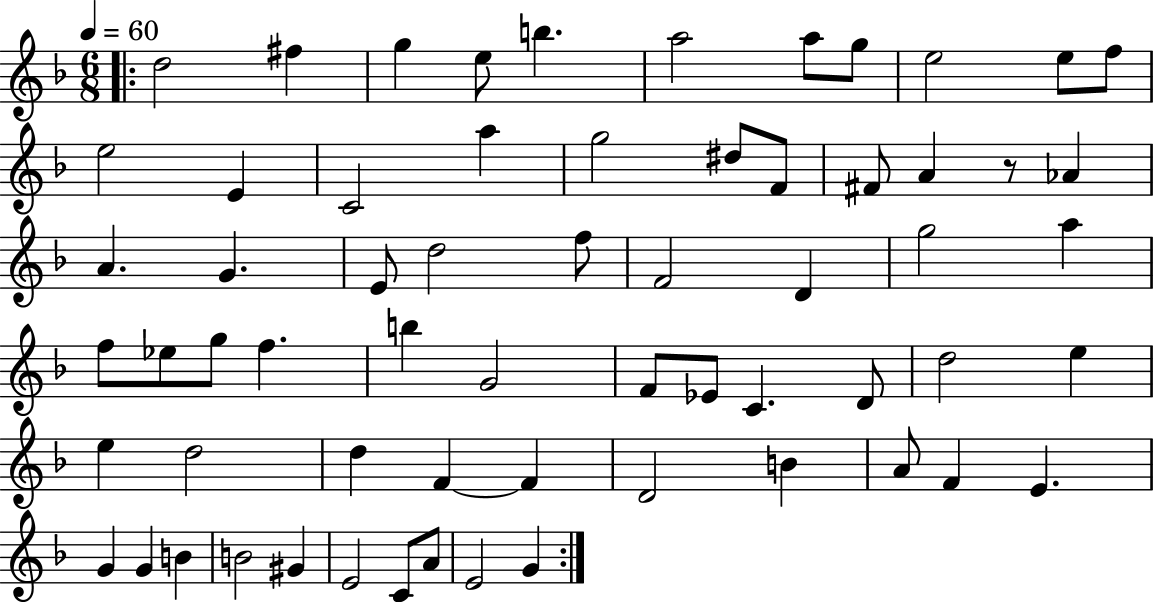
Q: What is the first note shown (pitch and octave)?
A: D5